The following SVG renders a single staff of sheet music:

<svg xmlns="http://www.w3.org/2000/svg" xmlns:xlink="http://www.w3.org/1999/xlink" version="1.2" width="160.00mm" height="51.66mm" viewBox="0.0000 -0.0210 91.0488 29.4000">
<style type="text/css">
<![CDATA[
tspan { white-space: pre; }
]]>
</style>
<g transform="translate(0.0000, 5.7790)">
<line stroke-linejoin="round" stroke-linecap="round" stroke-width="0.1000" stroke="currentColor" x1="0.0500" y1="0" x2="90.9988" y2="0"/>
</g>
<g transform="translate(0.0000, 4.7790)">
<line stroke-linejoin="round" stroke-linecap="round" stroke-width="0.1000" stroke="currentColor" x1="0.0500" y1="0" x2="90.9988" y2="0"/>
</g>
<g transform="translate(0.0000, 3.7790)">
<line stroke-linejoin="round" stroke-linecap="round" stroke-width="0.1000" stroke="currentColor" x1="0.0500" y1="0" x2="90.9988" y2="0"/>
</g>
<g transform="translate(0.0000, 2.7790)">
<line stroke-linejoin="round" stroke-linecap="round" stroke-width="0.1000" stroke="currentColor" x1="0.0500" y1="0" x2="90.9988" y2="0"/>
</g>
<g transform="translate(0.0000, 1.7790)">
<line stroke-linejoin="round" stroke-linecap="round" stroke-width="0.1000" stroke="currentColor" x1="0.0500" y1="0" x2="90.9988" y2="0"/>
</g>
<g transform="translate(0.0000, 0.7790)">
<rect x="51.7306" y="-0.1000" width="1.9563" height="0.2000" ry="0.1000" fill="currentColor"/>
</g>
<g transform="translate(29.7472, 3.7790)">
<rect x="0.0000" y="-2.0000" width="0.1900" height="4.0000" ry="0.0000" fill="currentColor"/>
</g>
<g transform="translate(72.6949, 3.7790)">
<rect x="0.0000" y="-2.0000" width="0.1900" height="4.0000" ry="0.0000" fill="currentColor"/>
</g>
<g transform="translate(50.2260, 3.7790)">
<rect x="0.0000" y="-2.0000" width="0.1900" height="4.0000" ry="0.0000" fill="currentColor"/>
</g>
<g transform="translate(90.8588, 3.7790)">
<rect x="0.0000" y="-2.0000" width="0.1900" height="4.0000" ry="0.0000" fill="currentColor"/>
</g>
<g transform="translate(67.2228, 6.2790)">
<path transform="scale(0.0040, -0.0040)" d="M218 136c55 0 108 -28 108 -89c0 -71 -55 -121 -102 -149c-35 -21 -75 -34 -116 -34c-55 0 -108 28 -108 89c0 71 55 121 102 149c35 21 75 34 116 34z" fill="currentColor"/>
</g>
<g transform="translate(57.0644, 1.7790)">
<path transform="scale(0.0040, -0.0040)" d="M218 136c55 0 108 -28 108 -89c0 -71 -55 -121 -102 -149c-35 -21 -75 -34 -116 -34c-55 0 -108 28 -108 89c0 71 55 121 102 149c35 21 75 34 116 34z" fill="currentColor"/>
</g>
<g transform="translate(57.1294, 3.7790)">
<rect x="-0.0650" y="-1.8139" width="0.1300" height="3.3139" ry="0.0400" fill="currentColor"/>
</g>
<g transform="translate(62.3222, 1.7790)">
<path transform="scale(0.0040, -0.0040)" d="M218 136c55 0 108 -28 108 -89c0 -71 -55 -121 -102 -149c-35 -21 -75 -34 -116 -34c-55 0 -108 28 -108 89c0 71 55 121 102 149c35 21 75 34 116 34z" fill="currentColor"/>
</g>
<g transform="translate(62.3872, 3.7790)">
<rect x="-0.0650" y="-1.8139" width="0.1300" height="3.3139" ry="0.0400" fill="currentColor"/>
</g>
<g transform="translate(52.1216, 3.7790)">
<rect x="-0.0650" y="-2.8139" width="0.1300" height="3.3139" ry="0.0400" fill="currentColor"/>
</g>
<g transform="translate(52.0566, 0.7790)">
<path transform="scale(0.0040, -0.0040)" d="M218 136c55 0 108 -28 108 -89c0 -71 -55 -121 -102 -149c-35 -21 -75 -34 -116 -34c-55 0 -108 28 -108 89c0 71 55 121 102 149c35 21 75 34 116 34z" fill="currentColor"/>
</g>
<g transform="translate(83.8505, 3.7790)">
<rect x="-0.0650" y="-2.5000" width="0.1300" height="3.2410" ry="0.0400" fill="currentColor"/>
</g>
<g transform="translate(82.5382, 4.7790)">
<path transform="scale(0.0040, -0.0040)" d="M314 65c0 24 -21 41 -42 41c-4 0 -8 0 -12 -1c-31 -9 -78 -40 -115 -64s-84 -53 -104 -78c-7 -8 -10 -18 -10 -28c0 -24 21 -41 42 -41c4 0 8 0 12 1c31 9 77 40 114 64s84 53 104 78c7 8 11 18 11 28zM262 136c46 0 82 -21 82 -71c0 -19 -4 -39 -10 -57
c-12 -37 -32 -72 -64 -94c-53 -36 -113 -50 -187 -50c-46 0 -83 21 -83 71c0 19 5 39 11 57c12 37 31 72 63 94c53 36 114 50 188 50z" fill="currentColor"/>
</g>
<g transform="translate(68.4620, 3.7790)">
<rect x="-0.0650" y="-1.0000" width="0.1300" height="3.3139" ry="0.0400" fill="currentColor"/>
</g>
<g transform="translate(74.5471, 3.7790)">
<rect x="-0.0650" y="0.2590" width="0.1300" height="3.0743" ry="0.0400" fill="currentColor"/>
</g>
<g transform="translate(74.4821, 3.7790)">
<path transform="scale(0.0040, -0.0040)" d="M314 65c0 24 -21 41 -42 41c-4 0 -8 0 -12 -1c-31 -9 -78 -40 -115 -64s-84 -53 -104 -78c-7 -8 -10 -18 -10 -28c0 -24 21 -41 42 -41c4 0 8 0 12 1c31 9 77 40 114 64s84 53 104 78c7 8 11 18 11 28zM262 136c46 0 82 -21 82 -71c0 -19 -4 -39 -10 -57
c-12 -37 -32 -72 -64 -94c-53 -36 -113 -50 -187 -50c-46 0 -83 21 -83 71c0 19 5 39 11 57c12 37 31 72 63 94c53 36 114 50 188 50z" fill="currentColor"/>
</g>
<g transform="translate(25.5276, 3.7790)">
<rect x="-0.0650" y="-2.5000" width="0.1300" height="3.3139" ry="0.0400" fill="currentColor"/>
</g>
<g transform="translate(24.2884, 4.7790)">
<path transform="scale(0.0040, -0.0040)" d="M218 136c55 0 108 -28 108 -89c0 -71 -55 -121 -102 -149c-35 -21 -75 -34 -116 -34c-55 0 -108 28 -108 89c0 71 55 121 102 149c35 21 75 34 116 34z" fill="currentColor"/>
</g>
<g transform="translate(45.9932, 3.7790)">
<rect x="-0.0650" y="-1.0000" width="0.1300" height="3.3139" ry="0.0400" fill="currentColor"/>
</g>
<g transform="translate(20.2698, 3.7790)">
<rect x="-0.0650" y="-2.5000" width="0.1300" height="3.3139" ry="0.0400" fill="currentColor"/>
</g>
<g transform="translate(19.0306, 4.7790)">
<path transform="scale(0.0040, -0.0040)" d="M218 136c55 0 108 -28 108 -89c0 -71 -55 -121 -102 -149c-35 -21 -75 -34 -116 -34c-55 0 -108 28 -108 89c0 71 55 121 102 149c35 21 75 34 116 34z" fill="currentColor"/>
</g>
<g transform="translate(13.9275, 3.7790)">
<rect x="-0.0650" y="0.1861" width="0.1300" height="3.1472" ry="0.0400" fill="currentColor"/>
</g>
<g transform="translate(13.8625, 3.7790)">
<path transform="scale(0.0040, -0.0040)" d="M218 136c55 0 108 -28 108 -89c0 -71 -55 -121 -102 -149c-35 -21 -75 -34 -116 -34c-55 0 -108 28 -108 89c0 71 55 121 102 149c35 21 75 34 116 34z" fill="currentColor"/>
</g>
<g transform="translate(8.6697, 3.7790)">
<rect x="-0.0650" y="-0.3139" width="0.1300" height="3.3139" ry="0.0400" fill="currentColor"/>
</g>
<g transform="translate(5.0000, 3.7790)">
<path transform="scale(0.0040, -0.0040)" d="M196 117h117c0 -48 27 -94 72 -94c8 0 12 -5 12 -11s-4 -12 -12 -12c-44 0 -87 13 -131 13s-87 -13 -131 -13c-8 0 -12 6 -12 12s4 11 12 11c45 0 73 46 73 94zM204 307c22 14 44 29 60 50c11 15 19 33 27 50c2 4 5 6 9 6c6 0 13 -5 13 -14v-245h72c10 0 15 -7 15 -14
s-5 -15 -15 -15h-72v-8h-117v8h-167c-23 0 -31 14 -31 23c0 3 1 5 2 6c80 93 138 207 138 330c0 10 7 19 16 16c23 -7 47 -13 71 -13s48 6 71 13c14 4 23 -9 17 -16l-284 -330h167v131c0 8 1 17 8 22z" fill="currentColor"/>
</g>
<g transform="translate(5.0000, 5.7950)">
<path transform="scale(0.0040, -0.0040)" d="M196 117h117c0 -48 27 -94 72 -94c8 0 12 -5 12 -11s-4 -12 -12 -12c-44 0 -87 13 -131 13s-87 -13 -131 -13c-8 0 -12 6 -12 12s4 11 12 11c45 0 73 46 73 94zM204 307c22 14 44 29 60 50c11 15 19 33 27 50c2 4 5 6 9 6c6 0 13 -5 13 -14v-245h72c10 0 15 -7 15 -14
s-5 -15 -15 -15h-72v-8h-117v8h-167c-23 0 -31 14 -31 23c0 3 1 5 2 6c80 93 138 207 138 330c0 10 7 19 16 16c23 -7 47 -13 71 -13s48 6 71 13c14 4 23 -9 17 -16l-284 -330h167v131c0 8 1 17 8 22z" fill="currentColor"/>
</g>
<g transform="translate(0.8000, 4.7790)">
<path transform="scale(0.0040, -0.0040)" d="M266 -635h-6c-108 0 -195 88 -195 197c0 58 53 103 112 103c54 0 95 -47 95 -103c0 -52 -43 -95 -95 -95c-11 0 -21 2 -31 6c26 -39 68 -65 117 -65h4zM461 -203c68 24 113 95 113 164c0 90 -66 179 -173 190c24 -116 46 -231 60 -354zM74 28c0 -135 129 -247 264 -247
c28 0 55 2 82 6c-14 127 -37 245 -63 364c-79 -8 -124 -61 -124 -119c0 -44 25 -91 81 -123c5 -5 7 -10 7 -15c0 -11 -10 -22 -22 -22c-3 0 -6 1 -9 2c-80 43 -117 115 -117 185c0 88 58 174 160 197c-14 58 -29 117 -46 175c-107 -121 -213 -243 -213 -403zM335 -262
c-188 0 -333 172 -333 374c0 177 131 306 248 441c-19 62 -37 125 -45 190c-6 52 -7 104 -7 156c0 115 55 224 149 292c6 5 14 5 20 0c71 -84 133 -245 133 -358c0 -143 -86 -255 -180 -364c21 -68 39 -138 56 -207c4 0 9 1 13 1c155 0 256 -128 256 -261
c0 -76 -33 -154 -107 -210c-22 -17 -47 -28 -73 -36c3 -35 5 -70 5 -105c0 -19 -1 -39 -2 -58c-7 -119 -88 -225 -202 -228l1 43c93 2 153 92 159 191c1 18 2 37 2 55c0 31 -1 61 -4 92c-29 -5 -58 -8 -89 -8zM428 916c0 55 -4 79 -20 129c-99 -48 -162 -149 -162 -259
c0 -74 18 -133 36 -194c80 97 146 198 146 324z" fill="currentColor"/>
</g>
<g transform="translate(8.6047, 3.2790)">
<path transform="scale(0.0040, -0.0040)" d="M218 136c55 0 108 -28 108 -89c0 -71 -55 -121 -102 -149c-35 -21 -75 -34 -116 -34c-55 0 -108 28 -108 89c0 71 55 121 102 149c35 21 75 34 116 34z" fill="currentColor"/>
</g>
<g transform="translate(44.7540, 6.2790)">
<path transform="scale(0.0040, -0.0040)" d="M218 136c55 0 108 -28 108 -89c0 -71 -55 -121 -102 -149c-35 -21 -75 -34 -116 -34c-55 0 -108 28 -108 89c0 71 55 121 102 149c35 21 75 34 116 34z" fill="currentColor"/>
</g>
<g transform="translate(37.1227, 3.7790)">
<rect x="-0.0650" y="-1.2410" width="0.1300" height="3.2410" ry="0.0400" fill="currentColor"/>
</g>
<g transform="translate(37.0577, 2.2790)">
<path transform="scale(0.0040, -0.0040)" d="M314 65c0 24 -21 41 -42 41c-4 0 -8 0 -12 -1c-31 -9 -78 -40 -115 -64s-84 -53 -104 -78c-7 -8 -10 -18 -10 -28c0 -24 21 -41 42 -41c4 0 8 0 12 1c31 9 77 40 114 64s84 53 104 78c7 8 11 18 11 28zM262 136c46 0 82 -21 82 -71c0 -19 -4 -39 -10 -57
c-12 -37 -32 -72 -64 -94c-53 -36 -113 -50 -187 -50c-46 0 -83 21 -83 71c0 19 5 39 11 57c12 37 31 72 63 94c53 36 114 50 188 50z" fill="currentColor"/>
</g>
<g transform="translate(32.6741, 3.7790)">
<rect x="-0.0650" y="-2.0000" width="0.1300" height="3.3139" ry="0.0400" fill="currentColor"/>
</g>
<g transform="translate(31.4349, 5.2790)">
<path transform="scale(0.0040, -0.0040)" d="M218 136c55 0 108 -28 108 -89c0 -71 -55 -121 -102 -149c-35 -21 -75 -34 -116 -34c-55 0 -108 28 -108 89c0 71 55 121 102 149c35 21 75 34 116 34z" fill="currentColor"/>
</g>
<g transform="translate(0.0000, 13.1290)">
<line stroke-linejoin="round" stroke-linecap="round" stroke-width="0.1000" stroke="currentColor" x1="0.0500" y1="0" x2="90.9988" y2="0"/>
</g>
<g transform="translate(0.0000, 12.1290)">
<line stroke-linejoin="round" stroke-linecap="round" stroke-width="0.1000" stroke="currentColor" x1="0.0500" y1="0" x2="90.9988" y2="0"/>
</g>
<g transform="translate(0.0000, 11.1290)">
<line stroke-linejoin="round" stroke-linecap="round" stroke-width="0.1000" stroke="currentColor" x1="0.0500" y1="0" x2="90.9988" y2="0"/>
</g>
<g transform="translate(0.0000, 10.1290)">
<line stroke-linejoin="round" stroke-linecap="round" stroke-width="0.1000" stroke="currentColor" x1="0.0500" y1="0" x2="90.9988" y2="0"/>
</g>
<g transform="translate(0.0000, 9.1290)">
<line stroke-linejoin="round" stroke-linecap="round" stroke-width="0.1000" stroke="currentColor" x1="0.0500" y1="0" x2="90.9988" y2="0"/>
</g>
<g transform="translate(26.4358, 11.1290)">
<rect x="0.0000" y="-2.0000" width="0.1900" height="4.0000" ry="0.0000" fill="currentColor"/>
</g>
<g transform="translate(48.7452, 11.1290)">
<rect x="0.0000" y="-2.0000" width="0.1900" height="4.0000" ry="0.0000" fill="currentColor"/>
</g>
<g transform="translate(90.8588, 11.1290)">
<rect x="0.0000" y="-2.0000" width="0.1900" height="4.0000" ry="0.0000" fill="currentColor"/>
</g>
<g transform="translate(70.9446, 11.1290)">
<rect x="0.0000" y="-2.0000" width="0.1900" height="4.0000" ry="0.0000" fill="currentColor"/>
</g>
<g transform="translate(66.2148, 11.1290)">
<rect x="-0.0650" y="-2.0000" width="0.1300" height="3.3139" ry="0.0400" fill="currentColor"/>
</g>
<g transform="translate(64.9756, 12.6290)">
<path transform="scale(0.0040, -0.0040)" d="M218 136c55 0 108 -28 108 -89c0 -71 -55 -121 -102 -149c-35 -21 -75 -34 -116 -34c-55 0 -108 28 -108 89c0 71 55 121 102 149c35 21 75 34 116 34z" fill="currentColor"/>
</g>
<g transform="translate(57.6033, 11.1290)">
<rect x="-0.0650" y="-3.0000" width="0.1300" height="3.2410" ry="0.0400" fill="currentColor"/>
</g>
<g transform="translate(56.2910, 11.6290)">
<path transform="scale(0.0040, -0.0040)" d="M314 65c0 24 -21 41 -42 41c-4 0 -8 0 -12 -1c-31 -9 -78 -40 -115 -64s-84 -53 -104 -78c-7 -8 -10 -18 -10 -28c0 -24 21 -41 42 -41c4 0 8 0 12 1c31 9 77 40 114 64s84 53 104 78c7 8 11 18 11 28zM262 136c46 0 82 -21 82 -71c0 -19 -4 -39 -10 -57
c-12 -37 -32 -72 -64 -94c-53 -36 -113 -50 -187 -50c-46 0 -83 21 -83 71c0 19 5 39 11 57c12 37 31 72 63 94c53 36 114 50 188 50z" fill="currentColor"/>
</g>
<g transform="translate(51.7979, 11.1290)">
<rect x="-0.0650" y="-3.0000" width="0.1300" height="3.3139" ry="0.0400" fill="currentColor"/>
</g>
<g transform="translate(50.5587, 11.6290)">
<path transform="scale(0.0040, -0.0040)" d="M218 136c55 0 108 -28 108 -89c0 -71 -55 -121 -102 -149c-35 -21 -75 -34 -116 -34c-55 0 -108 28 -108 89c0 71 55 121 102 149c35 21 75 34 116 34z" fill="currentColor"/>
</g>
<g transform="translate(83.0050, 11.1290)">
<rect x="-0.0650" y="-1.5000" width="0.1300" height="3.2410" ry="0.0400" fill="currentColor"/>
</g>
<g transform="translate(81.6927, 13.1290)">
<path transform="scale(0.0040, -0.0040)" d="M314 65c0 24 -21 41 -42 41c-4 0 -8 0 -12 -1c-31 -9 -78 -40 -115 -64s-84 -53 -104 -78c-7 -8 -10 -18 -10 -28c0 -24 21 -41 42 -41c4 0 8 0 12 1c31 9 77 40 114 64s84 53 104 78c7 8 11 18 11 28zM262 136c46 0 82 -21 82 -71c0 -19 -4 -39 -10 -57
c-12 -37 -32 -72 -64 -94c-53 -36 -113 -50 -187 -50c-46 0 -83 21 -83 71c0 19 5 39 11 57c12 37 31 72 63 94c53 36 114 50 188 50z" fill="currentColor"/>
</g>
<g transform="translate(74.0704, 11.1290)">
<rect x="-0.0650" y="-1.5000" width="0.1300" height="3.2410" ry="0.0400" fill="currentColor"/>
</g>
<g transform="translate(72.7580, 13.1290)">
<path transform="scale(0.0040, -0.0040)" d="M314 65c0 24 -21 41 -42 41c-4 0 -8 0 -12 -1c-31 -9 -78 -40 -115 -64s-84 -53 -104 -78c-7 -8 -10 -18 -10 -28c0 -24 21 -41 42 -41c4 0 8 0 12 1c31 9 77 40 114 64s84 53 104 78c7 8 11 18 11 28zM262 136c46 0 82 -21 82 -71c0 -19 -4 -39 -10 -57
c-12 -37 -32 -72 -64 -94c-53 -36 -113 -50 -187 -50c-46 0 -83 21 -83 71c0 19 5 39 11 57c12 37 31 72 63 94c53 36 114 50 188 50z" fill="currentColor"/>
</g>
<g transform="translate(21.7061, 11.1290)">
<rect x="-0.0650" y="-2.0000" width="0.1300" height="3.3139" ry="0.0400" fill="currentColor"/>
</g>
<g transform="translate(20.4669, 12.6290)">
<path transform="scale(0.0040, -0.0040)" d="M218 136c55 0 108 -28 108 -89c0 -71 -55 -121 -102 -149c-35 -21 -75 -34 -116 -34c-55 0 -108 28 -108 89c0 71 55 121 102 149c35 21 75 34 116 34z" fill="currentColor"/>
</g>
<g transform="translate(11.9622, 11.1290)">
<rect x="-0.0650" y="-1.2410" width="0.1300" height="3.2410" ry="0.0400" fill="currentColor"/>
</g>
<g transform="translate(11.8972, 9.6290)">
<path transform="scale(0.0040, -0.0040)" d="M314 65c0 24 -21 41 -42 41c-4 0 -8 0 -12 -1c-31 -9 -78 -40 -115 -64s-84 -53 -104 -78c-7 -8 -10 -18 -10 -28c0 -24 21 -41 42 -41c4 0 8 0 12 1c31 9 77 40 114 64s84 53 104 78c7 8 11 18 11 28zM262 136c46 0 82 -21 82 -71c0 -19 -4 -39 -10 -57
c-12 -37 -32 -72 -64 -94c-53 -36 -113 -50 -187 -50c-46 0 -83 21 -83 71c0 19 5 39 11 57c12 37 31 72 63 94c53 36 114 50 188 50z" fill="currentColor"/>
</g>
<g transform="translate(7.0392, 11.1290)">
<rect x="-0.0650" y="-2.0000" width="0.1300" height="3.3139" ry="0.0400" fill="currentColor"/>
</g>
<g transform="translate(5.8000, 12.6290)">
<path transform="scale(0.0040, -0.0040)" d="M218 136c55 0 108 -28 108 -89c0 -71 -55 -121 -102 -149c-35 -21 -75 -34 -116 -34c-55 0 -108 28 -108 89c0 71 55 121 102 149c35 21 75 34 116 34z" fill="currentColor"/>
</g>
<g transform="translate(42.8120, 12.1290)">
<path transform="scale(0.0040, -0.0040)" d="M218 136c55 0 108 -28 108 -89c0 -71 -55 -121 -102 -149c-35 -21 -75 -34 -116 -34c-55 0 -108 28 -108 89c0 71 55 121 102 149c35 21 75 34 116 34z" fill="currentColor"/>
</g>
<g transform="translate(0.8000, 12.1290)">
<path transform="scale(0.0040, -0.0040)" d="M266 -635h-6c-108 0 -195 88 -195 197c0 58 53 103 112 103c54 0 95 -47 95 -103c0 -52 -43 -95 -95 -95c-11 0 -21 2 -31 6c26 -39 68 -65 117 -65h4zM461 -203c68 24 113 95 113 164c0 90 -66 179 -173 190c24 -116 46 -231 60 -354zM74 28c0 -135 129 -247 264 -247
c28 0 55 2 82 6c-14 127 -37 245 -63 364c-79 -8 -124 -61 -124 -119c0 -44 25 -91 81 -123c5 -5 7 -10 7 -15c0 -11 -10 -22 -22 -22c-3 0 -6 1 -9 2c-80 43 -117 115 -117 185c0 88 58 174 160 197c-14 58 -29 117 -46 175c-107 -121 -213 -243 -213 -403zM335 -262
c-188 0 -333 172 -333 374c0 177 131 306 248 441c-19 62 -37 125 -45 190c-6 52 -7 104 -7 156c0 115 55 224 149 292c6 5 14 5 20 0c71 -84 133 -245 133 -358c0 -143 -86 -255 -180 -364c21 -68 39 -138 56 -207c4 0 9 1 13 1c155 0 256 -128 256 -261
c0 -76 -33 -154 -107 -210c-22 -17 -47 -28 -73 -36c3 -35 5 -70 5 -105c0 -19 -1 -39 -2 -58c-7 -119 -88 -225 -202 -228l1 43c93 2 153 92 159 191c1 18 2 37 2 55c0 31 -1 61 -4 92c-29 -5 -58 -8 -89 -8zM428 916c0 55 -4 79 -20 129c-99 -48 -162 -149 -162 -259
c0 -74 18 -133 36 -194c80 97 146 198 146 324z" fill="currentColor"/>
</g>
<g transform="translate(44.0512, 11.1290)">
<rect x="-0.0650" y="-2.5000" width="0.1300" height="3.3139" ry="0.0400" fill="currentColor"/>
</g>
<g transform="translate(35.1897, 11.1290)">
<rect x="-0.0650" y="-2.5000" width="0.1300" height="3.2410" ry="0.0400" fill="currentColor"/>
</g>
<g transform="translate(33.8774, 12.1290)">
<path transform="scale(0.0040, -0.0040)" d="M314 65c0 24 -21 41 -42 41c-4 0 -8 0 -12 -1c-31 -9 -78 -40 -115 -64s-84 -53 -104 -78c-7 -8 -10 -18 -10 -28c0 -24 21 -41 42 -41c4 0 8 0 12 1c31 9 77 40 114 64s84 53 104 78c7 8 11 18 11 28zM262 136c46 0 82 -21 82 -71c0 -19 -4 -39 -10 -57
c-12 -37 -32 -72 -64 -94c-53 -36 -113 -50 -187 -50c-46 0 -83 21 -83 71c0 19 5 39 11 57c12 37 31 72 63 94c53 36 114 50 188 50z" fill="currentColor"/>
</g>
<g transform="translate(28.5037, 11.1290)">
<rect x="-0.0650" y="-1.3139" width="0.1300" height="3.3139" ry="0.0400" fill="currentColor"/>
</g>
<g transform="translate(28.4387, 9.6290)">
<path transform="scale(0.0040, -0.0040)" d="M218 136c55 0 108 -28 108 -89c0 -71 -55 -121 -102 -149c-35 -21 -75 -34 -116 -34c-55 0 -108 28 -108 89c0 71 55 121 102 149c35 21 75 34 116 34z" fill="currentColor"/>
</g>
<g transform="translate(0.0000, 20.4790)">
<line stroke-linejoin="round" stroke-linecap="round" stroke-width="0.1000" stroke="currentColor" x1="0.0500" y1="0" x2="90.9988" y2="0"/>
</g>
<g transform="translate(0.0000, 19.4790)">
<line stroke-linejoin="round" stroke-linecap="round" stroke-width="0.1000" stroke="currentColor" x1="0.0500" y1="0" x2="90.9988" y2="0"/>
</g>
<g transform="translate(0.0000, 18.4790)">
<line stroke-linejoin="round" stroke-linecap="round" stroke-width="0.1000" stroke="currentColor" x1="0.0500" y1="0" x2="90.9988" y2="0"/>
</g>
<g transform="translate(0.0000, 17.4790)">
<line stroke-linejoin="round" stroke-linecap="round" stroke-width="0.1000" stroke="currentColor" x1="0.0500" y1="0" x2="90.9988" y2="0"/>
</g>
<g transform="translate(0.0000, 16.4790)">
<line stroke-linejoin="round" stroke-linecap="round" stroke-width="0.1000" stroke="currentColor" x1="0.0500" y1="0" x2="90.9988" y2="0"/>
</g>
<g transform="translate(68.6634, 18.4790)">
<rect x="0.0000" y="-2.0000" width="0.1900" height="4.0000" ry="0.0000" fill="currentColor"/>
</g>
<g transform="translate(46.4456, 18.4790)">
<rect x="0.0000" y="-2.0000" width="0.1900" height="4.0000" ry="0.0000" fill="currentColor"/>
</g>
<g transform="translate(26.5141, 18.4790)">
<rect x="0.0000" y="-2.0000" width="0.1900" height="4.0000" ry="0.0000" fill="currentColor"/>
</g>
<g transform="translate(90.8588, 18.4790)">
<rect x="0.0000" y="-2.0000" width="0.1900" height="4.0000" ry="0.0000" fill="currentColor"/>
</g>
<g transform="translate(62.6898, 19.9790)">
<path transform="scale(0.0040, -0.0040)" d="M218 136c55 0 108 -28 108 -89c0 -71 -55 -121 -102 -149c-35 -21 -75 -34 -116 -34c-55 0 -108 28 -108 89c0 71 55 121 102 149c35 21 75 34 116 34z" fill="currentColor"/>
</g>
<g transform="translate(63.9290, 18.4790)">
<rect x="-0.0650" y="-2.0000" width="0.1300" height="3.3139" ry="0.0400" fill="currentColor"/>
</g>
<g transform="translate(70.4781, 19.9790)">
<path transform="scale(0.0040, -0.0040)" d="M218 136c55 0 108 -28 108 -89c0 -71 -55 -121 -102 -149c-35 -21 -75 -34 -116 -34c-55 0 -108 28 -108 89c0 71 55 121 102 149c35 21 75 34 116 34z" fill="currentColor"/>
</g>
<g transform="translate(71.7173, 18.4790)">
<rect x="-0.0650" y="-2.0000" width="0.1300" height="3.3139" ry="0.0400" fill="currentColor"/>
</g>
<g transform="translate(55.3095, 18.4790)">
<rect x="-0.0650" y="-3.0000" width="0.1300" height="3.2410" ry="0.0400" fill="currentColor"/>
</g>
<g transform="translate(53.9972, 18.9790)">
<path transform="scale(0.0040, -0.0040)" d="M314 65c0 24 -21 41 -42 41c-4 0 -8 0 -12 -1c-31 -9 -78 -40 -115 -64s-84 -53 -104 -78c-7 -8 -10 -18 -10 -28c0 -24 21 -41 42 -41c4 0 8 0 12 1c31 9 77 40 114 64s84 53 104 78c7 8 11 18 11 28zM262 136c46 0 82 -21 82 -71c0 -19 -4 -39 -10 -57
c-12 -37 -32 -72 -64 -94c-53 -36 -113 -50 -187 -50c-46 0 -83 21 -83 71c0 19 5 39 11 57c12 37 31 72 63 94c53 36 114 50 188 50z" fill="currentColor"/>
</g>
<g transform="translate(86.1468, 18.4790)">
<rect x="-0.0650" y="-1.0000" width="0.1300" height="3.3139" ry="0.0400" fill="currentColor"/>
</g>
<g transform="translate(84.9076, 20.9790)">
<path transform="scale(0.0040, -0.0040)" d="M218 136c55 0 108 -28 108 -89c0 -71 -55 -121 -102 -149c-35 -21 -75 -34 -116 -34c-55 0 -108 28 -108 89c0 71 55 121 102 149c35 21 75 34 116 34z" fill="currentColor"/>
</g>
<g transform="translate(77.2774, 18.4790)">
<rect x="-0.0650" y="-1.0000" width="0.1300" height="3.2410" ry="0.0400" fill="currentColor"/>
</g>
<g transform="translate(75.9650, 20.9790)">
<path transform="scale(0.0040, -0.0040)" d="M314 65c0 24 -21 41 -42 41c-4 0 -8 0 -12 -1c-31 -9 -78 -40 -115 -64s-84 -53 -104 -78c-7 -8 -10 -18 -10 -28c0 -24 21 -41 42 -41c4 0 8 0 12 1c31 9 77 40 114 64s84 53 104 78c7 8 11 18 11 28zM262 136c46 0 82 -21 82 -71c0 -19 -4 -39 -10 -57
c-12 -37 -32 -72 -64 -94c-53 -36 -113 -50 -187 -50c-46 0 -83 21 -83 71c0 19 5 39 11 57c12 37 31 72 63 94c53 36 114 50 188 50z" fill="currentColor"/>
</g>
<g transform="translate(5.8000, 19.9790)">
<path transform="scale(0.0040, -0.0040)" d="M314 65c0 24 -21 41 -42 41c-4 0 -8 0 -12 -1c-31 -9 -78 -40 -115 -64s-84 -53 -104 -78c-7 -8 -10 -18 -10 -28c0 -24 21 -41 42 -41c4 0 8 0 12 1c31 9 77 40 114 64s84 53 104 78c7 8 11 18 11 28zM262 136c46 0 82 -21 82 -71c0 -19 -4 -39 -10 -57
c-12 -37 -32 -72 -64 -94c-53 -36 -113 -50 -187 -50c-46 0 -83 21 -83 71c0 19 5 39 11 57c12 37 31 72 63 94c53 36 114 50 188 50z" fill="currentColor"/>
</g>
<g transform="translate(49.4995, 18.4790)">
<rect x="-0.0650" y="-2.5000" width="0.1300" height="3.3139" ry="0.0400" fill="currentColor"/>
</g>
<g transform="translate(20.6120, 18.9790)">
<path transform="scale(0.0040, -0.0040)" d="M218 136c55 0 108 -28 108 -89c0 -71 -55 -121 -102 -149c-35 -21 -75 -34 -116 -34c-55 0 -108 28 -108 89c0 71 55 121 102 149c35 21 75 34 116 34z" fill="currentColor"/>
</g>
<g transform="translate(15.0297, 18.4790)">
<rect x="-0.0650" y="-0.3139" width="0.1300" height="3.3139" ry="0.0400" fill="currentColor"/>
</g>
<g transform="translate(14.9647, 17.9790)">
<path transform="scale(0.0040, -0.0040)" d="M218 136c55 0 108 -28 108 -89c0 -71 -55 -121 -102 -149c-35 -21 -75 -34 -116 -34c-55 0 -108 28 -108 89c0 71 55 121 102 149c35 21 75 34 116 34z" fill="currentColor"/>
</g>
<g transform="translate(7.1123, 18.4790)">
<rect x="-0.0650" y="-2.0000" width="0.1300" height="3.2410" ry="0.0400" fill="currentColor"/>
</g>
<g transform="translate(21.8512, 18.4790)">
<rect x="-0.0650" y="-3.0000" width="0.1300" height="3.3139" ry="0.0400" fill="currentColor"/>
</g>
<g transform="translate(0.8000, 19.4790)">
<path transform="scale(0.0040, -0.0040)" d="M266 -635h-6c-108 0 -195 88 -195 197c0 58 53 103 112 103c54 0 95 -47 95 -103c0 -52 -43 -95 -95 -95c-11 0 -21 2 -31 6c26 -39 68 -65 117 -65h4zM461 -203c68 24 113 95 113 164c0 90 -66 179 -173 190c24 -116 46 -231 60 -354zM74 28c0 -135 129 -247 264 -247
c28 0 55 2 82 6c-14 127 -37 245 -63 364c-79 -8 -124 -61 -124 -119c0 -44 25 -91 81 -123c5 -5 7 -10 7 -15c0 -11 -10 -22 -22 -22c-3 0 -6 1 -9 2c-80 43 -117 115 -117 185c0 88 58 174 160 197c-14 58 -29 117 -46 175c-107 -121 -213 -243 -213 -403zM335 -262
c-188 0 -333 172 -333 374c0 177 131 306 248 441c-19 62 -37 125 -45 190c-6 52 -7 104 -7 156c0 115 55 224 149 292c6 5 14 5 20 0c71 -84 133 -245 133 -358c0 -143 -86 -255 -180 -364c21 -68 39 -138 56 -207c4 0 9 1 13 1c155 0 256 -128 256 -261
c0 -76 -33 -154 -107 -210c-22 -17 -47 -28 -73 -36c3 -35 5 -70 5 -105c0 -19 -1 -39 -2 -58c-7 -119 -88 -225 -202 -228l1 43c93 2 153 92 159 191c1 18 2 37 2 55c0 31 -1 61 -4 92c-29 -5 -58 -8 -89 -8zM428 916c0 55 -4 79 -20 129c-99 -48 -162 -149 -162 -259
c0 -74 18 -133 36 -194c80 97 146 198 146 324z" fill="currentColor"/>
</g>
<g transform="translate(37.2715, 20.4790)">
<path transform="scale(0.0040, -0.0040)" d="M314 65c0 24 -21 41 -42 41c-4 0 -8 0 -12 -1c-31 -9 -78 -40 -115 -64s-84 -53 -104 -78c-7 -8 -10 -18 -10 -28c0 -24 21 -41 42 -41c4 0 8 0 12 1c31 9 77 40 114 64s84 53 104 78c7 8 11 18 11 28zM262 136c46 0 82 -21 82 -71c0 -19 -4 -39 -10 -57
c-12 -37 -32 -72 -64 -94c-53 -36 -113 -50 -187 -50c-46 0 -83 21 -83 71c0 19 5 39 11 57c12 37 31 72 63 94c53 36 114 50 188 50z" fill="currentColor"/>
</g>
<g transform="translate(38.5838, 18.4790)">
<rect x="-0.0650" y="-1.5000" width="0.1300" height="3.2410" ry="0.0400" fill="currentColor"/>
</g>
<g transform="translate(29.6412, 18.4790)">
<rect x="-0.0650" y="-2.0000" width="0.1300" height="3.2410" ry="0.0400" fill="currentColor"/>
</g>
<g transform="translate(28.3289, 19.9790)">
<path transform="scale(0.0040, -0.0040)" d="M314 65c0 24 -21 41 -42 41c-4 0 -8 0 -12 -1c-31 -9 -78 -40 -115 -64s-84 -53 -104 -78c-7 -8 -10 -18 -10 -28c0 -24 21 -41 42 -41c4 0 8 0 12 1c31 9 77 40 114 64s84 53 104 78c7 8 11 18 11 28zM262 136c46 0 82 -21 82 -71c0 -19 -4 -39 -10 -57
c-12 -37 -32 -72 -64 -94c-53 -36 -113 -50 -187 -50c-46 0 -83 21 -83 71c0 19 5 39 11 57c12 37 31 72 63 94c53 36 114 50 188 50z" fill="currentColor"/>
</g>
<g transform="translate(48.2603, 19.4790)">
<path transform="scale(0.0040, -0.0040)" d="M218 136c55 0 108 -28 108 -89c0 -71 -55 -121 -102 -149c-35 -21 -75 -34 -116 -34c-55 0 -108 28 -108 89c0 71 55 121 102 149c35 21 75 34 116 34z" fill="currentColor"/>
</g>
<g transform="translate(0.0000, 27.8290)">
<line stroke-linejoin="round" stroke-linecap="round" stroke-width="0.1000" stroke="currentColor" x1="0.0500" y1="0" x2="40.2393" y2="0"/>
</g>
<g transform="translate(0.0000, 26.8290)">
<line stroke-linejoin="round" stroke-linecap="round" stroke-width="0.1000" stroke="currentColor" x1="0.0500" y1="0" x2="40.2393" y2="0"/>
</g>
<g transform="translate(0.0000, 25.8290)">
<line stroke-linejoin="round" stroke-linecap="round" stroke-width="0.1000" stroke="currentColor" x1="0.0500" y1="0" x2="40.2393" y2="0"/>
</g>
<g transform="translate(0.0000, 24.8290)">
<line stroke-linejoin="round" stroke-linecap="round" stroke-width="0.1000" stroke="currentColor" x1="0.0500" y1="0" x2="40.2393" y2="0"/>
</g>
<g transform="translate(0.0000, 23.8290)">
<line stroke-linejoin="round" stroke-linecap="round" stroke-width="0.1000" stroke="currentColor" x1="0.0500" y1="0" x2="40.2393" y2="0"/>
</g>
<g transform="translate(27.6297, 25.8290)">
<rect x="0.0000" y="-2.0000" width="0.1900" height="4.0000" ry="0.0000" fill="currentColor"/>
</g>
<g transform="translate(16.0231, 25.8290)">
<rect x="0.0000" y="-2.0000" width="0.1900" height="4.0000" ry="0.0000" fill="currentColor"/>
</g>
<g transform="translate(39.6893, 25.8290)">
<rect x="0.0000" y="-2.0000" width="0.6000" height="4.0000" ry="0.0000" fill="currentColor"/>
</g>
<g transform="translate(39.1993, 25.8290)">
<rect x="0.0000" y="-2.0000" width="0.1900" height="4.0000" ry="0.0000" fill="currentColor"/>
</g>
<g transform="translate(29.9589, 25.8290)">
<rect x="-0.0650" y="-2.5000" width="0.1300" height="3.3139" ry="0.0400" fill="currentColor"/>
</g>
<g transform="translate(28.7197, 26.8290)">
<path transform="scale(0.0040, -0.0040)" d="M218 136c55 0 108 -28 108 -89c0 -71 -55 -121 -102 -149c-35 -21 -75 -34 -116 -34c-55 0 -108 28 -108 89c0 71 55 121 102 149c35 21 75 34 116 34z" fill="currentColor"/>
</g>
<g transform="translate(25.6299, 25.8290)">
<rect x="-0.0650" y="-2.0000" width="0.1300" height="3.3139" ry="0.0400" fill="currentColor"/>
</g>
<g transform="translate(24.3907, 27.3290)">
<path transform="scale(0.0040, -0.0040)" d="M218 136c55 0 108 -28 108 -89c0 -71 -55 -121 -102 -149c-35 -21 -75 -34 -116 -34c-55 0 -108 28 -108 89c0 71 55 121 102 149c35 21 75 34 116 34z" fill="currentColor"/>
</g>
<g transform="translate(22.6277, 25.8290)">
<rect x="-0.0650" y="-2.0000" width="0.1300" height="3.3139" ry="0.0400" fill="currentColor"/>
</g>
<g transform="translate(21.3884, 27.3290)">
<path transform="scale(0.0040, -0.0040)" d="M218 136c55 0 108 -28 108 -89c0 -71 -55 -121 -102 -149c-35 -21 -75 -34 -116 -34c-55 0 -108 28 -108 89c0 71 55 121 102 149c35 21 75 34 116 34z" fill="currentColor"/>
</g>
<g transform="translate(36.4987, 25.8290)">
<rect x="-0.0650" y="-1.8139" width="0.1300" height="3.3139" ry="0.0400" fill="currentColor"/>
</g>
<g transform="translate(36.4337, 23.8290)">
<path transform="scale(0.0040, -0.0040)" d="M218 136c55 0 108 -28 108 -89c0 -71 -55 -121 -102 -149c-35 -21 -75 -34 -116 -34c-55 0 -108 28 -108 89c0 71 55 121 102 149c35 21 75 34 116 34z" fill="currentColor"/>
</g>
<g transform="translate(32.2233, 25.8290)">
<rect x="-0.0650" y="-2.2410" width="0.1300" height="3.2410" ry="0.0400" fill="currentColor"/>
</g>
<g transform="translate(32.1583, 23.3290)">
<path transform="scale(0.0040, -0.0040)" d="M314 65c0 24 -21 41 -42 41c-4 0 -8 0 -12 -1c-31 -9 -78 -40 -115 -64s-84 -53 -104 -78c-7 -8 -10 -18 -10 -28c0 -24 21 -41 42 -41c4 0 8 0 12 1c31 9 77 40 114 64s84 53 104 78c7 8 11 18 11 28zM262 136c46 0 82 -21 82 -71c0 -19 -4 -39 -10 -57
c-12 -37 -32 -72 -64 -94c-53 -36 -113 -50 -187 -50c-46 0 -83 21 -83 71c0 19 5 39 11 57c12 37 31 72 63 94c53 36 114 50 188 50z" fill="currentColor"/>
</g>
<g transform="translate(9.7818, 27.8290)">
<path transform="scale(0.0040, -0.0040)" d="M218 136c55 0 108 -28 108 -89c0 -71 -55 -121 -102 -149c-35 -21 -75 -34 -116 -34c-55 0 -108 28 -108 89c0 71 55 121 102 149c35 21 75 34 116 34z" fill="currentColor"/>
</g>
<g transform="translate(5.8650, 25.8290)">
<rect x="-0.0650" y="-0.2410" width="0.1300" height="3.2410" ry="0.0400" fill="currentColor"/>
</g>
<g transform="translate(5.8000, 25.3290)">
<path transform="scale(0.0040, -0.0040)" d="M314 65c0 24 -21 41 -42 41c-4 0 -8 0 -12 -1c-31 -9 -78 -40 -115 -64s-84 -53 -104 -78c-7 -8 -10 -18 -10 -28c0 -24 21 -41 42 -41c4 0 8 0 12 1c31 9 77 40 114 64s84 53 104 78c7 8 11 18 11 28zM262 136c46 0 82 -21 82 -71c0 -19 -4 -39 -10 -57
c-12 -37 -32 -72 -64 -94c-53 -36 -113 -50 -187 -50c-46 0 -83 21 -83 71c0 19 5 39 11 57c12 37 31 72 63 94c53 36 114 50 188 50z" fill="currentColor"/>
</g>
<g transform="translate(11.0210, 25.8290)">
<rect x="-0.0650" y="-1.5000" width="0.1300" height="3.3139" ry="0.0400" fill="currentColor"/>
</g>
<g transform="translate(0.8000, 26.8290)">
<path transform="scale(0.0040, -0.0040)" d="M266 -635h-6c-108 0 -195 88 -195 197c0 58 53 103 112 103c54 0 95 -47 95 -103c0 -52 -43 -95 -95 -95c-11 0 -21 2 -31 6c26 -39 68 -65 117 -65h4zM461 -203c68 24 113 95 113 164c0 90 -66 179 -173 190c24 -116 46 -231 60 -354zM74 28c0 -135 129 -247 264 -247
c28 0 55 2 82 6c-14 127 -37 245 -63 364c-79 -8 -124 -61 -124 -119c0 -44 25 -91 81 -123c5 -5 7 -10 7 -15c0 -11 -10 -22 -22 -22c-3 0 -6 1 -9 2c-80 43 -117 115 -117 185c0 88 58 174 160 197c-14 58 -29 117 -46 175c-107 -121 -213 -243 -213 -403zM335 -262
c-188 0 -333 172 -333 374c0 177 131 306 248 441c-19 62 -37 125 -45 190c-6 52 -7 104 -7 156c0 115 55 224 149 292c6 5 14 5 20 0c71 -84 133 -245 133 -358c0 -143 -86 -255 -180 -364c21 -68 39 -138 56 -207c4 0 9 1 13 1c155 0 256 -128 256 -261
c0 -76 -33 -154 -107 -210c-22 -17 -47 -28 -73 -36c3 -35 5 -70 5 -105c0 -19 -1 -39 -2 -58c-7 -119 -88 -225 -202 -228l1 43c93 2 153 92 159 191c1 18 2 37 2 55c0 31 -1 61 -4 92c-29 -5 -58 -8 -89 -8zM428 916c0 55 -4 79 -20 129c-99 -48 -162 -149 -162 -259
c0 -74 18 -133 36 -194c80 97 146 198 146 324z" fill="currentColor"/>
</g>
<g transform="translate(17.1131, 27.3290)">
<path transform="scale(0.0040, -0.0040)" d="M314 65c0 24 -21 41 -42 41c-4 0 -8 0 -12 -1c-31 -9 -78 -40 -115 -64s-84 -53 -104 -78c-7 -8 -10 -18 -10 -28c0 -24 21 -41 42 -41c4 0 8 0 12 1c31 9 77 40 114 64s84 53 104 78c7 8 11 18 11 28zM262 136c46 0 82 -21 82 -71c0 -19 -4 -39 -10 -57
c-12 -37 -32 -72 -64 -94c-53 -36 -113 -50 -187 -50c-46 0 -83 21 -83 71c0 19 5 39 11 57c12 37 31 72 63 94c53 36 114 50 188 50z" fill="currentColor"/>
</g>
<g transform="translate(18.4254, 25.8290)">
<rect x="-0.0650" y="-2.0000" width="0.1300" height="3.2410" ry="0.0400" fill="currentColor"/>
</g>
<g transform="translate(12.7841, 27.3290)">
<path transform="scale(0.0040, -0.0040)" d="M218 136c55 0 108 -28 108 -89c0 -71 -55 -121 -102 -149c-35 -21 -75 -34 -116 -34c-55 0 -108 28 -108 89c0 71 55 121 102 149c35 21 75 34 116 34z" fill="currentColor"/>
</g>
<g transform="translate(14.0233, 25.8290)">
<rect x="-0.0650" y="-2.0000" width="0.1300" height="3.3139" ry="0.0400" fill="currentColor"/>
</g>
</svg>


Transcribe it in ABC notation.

X:1
T:
M:4/4
L:1/8
K:C
c2 B2 G2 G2 | F2 e4 D2 | a2 f2 f2 D2 | B4 G4 |
F2 e4 F2 | e2 G4 G2 | A2 A4 F2 | E4 E4 |
F4 c2 A2 | F4 E4 | G2 A4 F2 | F2 D4 D2 |
c4 E2 F2 | F4 F2 F2 | G2 g4 f2 |]